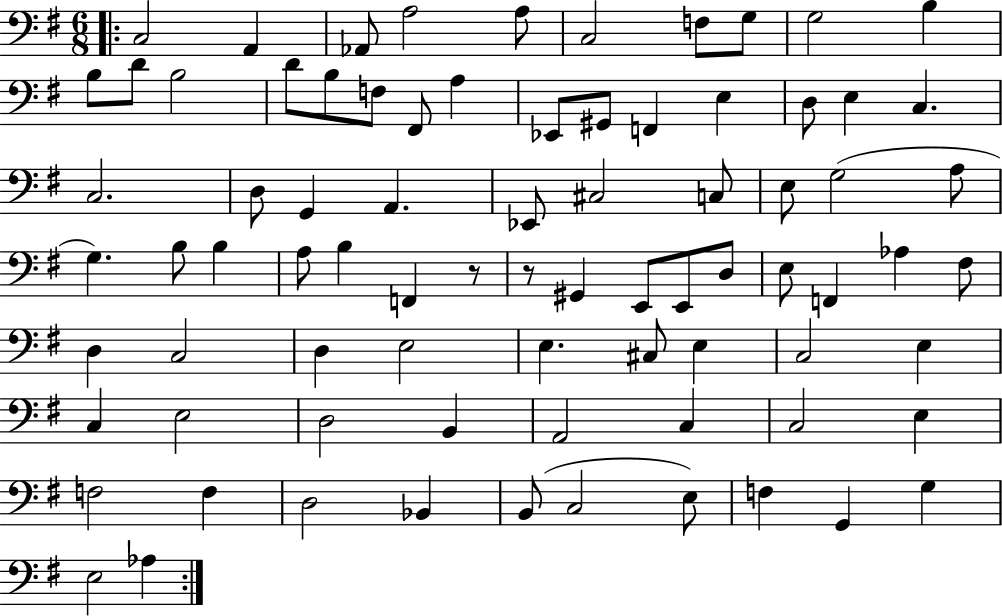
{
  \clef bass
  \numericTimeSignature
  \time 6/8
  \key g \major
  \repeat volta 2 { \bar ".|:" c2 a,4 | aes,8 a2 a8 | c2 f8 g8 | g2 b4 | \break b8 d'8 b2 | d'8 b8 f8 fis,8 a4 | ees,8 gis,8 f,4 e4 | d8 e4 c4. | \break c2. | d8 g,4 a,4. | ees,8 cis2 c8 | e8 g2( a8 | \break g4.) b8 b4 | a8 b4 f,4 r8 | r8 gis,4 e,8 e,8 d8 | e8 f,4 aes4 fis8 | \break d4 c2 | d4 e2 | e4. cis8 e4 | c2 e4 | \break c4 e2 | d2 b,4 | a,2 c4 | c2 e4 | \break f2 f4 | d2 bes,4 | b,8( c2 e8) | f4 g,4 g4 | \break e2 aes4 | }
}